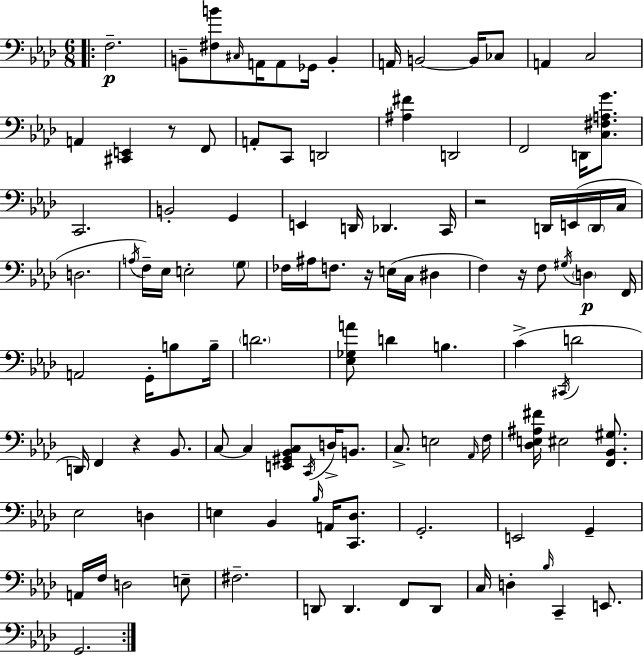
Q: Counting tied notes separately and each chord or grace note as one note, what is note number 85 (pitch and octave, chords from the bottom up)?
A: Bb3